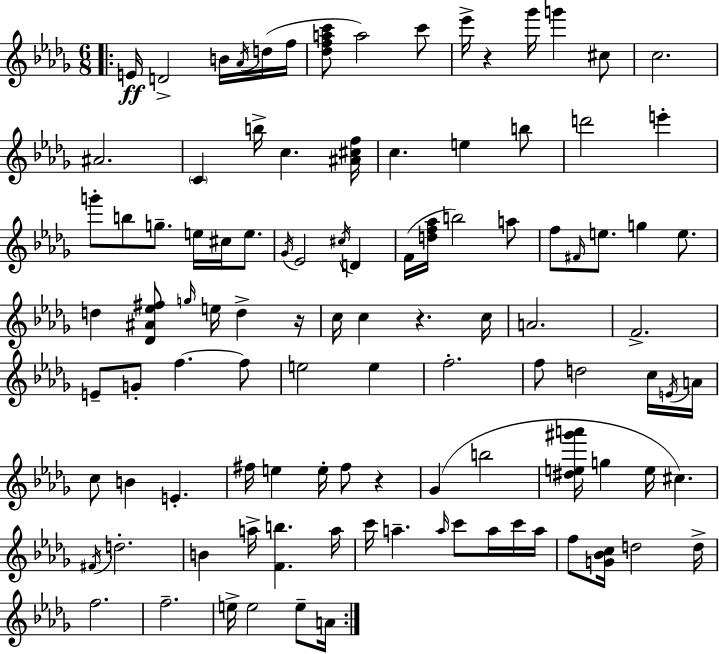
X:1
T:
M:6/8
L:1/8
K:Bbm
|: !ff!=E/2 !accent!=D4 =B/2 {/A/2} (=d/2 f/2 | [df=ac'] =a4) c' | !accent!e'/2 z2 g'/2 =g'2 ^c | c6 |
^A6 | C2 !accent!=b/2 c3 [^A^cf]/2 | c3 =e2 =b | =d'4 .=e'2 |
.=g' =b !tenuto!=g3/2 =e/2 ^c/2 =e3/2 | {/G/2} E4 {/^c/2} =D2 | (F/2 [=dfa]/2 =b4) =a | f {^F/2} =e3/2 =g2 =e3/2 |
=d2 [_D^Ae^f] {=g/2} =e/2 !accent!=d2 z/2 | c/2 c2 z3 c/2 | =A6 | !accent!F6 |
!tenuto!=E .=G f3- f | =e4 =e2 | .f6 | f =d4 c/2 {/=E/2} =A/2 |
c =B2 .=E3 | ^f/2 =e2 .=e/2 ^f z2 | (G2 =b4 | [^d=e^g'=a']/2 =g2 =e/2 ^c3) |
{/^F/2} .=d6 | =B2 !accent!=a/2 [F=b]3 =a/2 | c'/2 !tenuto!=a3 {=a/2} c' =a/2 c'/2 =a/2 | f [=GBc]/2 =d4 !accent!=d/2 |
f6 | !tenuto!f6 | !accent!=e/2 =e4 !tenuto!=e =A/2 :|